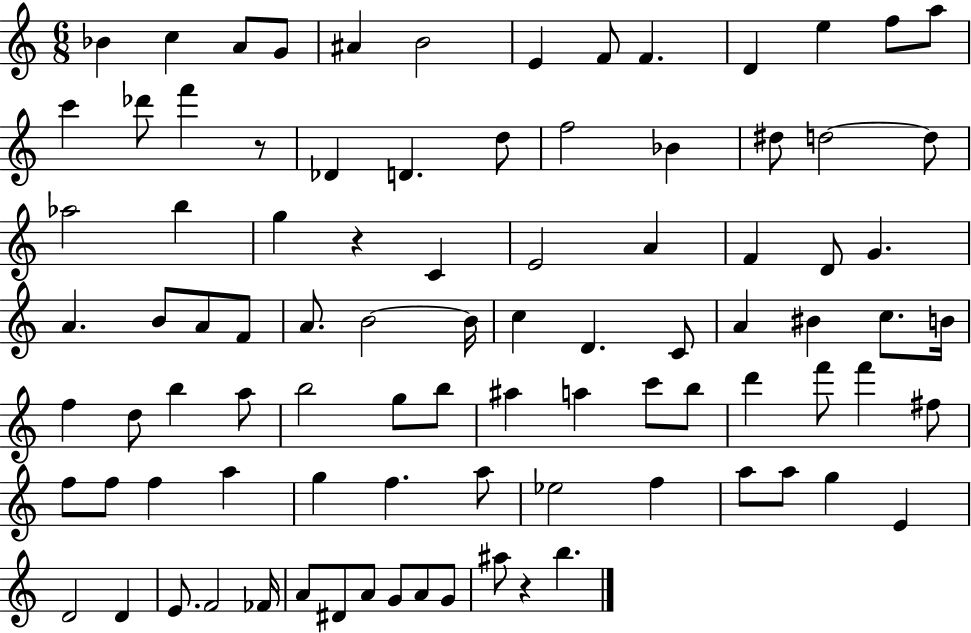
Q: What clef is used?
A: treble